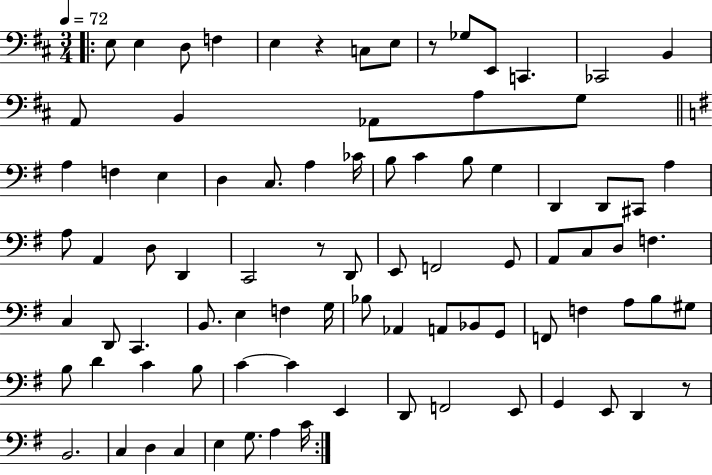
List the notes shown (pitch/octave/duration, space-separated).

E3/e E3/q D3/e F3/q E3/q R/q C3/e E3/e R/e Gb3/e E2/e C2/q. Cb2/h B2/q A2/e B2/q Ab2/e A3/e G3/e A3/q F3/q E3/q D3/q C3/e. A3/q Cb4/s B3/e C4/q B3/e G3/q D2/q D2/e C#2/e A3/q A3/e A2/q D3/e D2/q C2/h R/e D2/e E2/e F2/h G2/e A2/e C3/e D3/e F3/q. C3/q D2/e C2/q. B2/e. E3/q F3/q G3/s Bb3/e Ab2/q A2/e Bb2/e G2/e F2/e F3/q A3/e B3/e G#3/e B3/e D4/q C4/q B3/e C4/q C4/q E2/q D2/e F2/h E2/e G2/q E2/e D2/q R/e B2/h. C3/q D3/q C3/q E3/q G3/e. A3/q C4/s